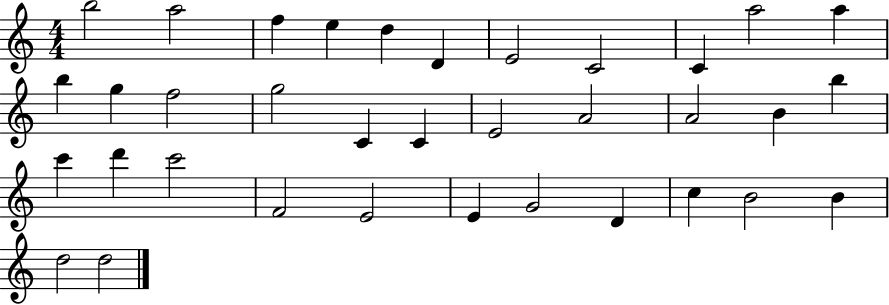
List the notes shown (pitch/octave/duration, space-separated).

B5/h A5/h F5/q E5/q D5/q D4/q E4/h C4/h C4/q A5/h A5/q B5/q G5/q F5/h G5/h C4/q C4/q E4/h A4/h A4/h B4/q B5/q C6/q D6/q C6/h F4/h E4/h E4/q G4/h D4/q C5/q B4/h B4/q D5/h D5/h